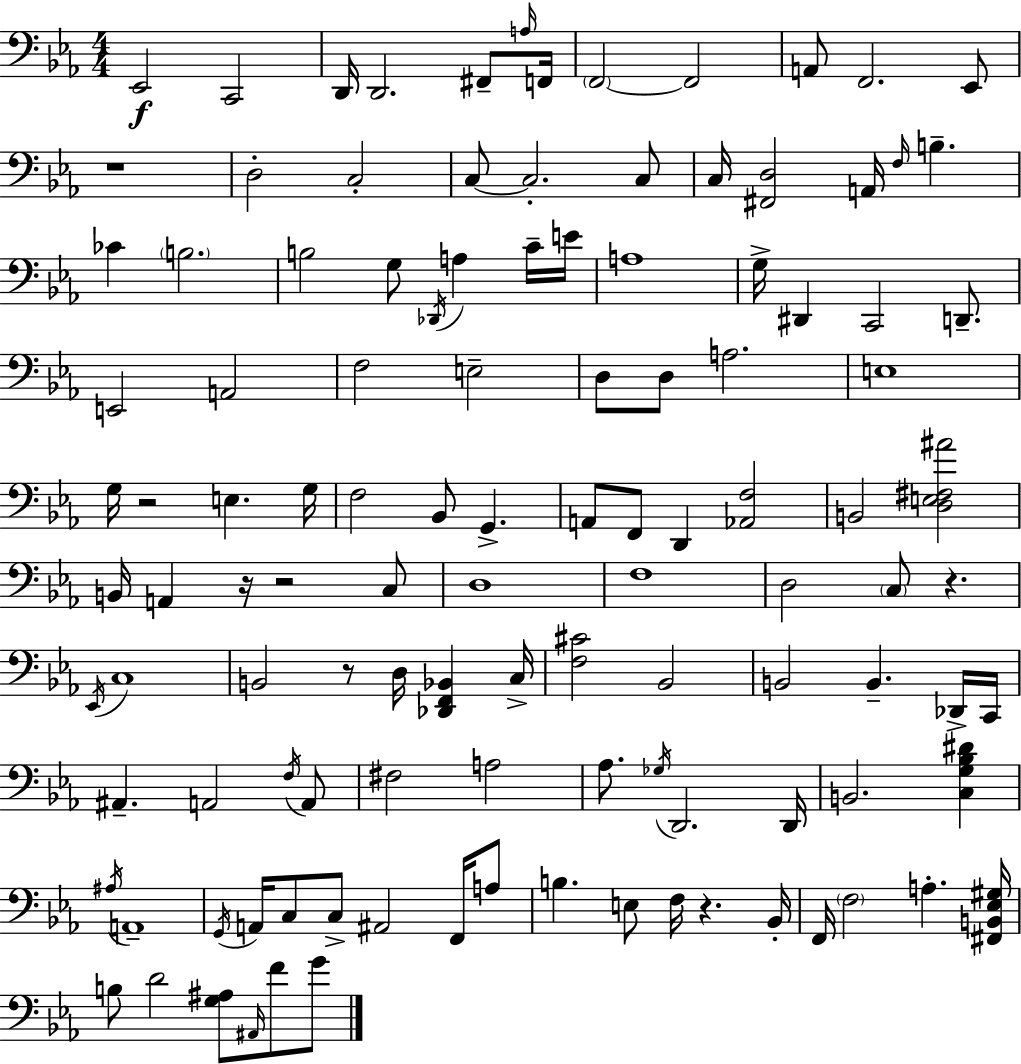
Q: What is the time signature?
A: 4/4